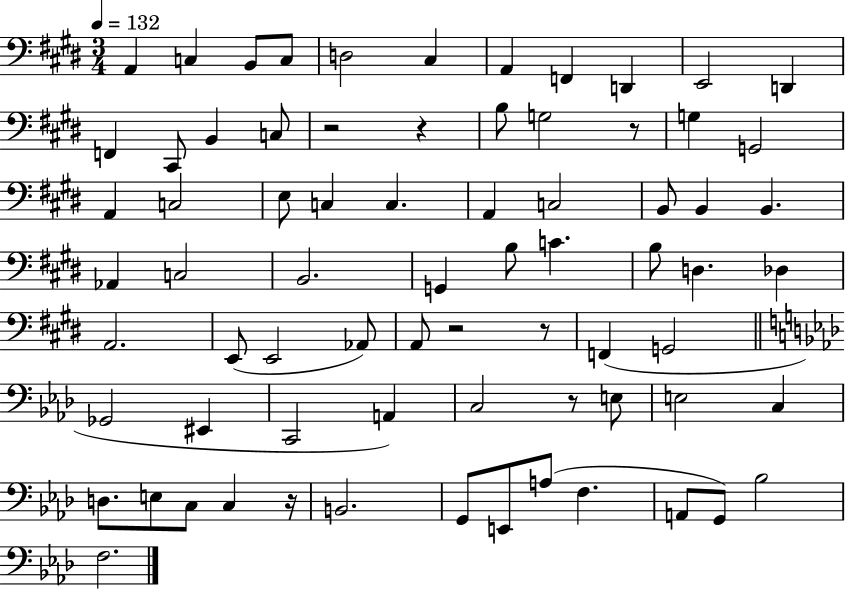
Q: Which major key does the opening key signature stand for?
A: E major